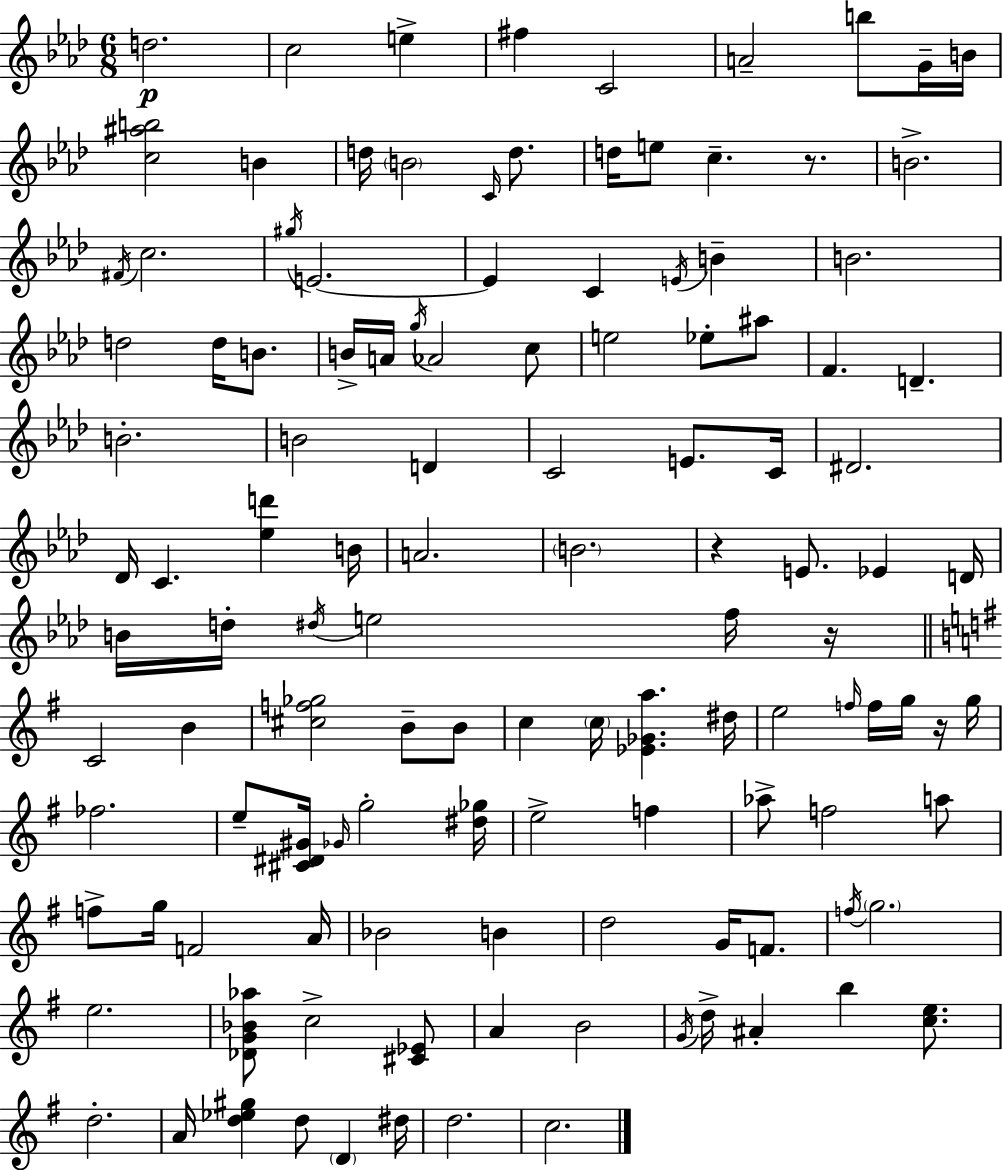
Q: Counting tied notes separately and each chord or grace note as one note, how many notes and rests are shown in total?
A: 121